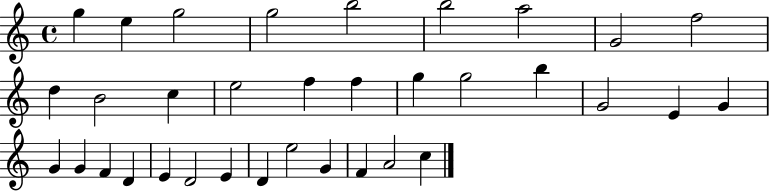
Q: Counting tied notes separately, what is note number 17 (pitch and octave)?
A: G5